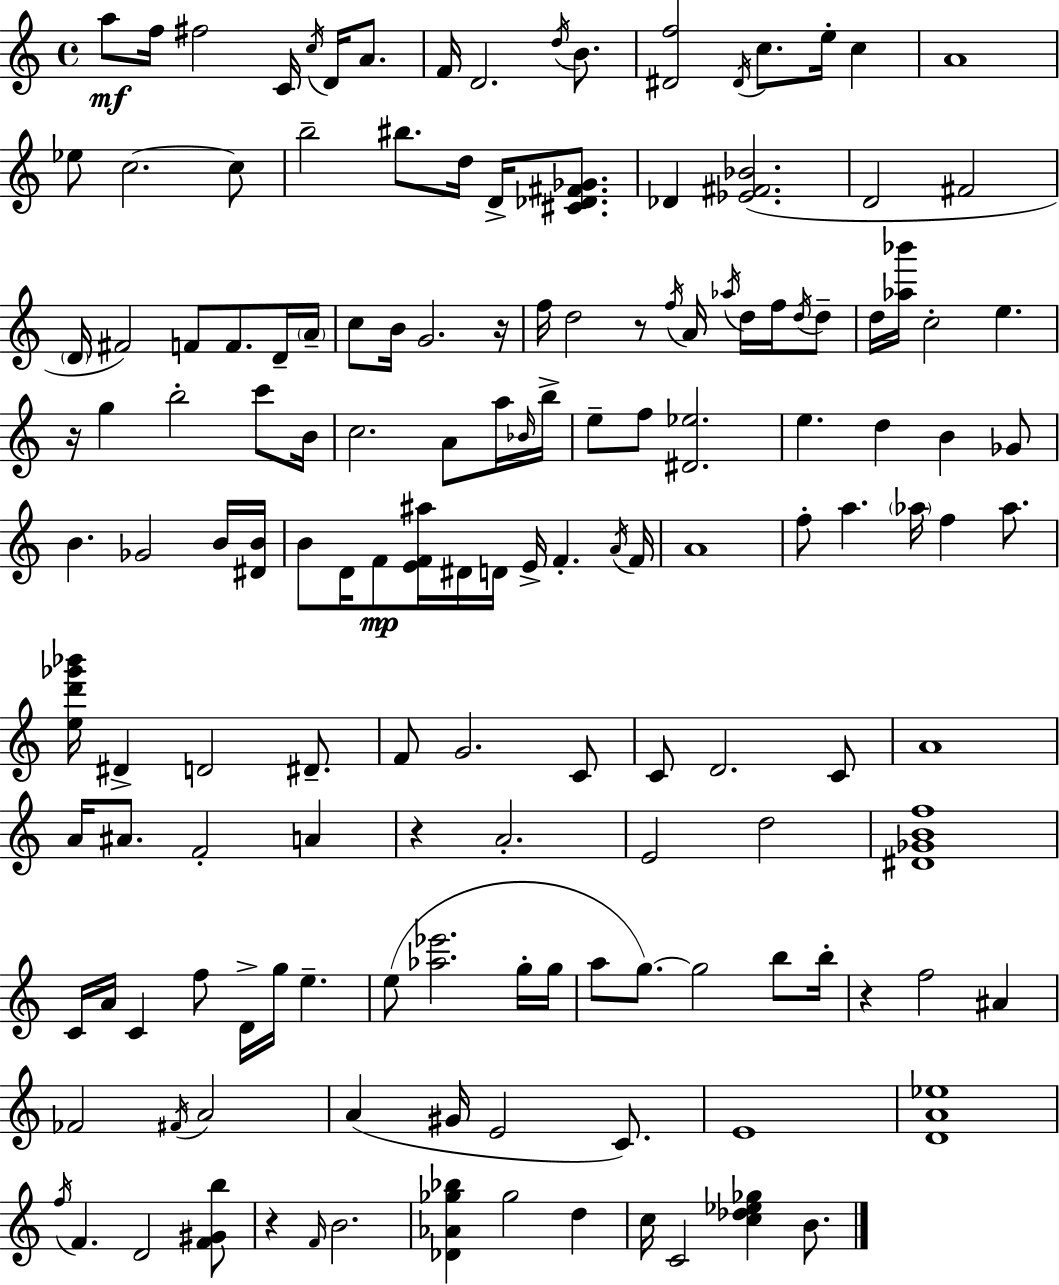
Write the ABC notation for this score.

X:1
T:
M:C
L:1/8
K:C
!mf!a f/2 ^f4 C/2 {/c/2} D/2 A3/2 | F/2 D6 {/d/2} B3/2 | [^Df]4 {/^D/2} c3/2 .e/2 c2 | A8 |
_e c6- c | !tenuto!b4 ^b3/2 d/2 !accent!D/2 [^C_D^F_G]3/2 | _D2 ([_E^F_B]6 | D4 ^F4 |
D/2 ^F4) =F =F3/2 !tenuto!D/2 !tenuto!A/2 | c B/2 G6 z/2 | f/2 d4 z {/f/2} A/2 {/_a/2} d/2 f/2 {/d/2} !tenuto!d | d/2 [_a_b']/2 .c4 e3 |
z/2 g2 .b4 c' B/2 | c6 A a/2 {_B/2} !accent!=b/2 | !tenuto!e f [^D_e]6 | e3 d2 B2 _G |
B3 _G4 B/2 [^DB]/2 | B D/2 !mp!F [EF^a]/2 ^D/2 =D/2 !accent!E/2 .F3 {/=A/2} F/2 | A8 | .f a3 _a/2 f2 _a3/2 |
[ed'_g'_b']/2 !accent!^D2 =D4 !tenuto!^D3/2 | F G6 C | C D6 C | A8 |
A/2 ^A3/2 .F4 =A2 | z2 .A6 | E4 d4 | [^D_GBf]8 |
C/2 A/2 C2 f !accent!D/2 g/2 !tenuto!e3 | (e [_a_e']6 .g/2 g/2 | a g3/2-) g4 b .b/2 | z2 f4 ^A2 |
_F4 {/^F/2} A4 | (A2 ^G/2 E4 C3/2) | E8 | [DA_e]8 |
{/f/2} F3 D4 [F^Gb] | z2 {F/2} B6 | [_D_A_g_b]2 _g4 =d2 | c/2 C4 [c_d_e_g]2 B3/2 |]